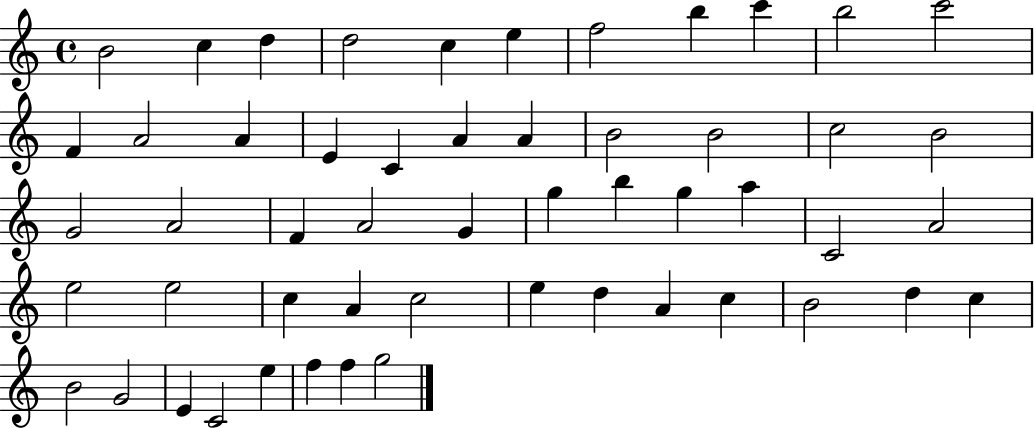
B4/h C5/q D5/q D5/h C5/q E5/q F5/h B5/q C6/q B5/h C6/h F4/q A4/h A4/q E4/q C4/q A4/q A4/q B4/h B4/h C5/h B4/h G4/h A4/h F4/q A4/h G4/q G5/q B5/q G5/q A5/q C4/h A4/h E5/h E5/h C5/q A4/q C5/h E5/q D5/q A4/q C5/q B4/h D5/q C5/q B4/h G4/h E4/q C4/h E5/q F5/q F5/q G5/h